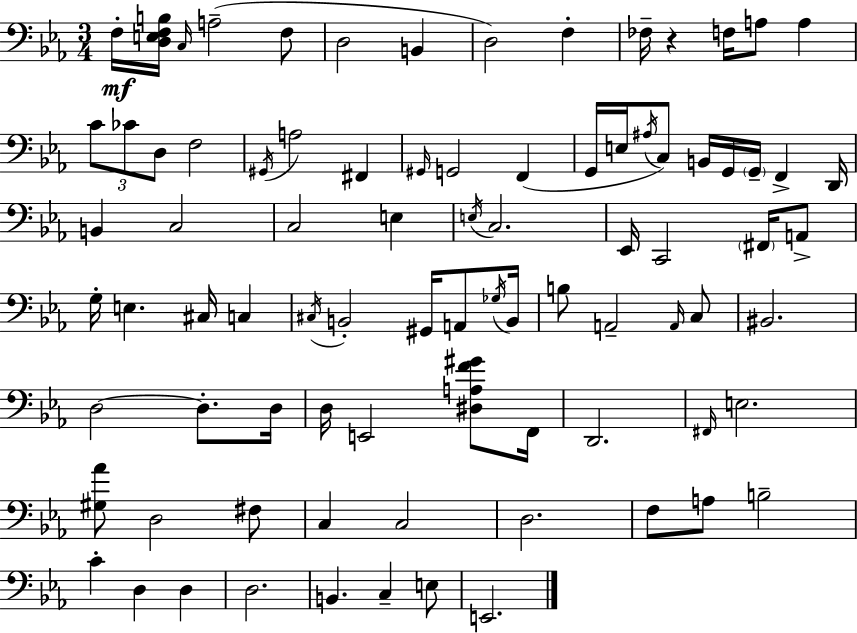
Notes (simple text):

F3/s [D3,E3,F3,B3]/s {C3/s} A3/h F3/e D3/h B2/q D3/h F3/q Fb3/s R/q F3/s A3/e A3/q 3(C4/e Cb4/e D3/e) F3/h {G#2/s} A3/h F#2/q {G#2/s} G2/h F2/q G2/s E3/s {A#3/s} C3/e B2/s G2/s G2/s F2/q D2/s B2/q C3/h C3/h E3/q {E3/s} C3/h. Eb2/s C2/h F#2/s A2/e G3/s E3/q. C#3/s C3/q {C#3/s} B2/h G#2/s A2/e {Gb3/s} B2/s B3/e A2/h {A2/s} C3/e B#2/h. D3/h D3/e. D3/s D3/s E2/h [D#3,A3,F4,G#4]/e F2/s D2/h. {F#2/s} E3/h. [G#3,Ab4]/e D3/h F#3/e C3/q C3/h D3/h. F3/e A3/e B3/h C4/q D3/q D3/q D3/h. B2/q. C3/q E3/e E2/h.